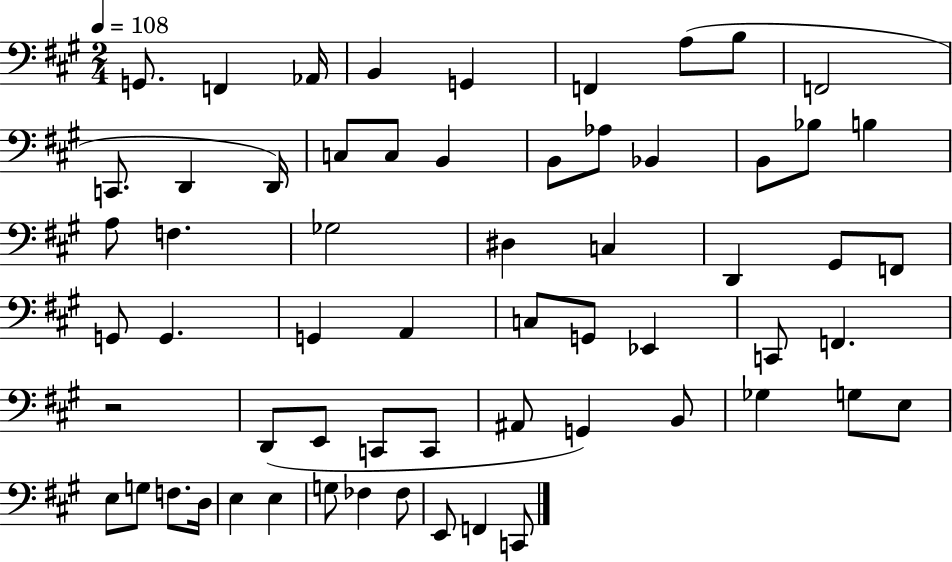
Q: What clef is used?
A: bass